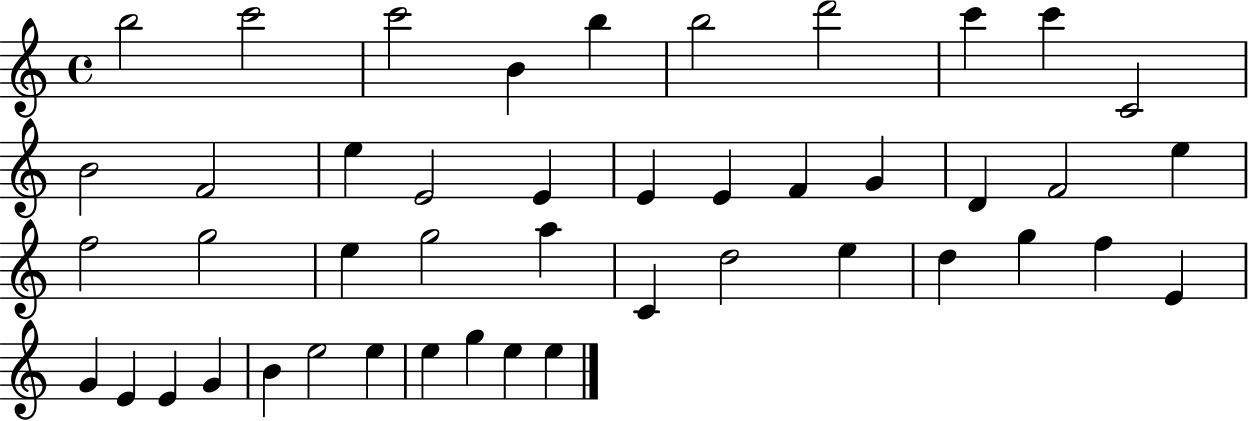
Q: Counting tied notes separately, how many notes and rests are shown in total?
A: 45